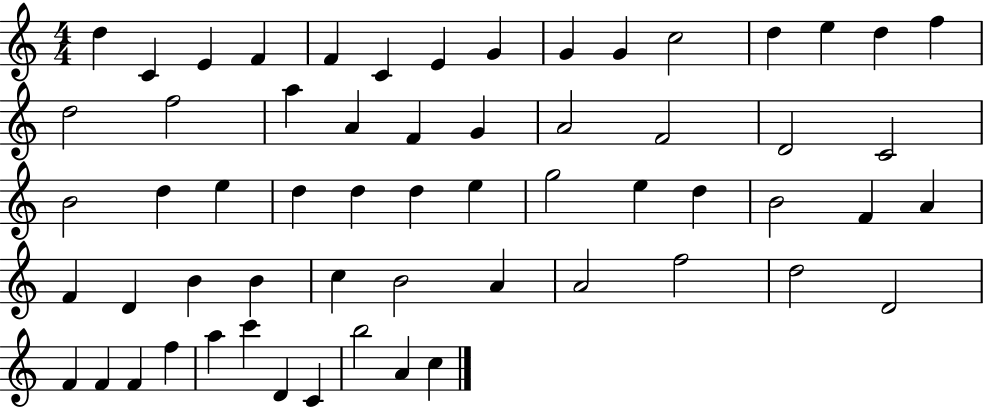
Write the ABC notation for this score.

X:1
T:
M:4/4
L:1/8
K:C
d2 C2 E2 F2 | F2 C2 E2 G2 | G2 G2 c4 | d2 e2 d2 f2 |
d4 f4 | a2 A2 F2 G2 | A4 F4 | D4 C4 |
B4 d2 e2 | d2 d2 d2 e2 | g4 e2 d2 | B4 F2 A2 |
F2 D2 B2 B2 | c2 B4 A2 | A4 f4 | d4 D4 |
F2 F2 F2 f2 | a2 c'2 D2 C2 | b4 A2 c2 |]